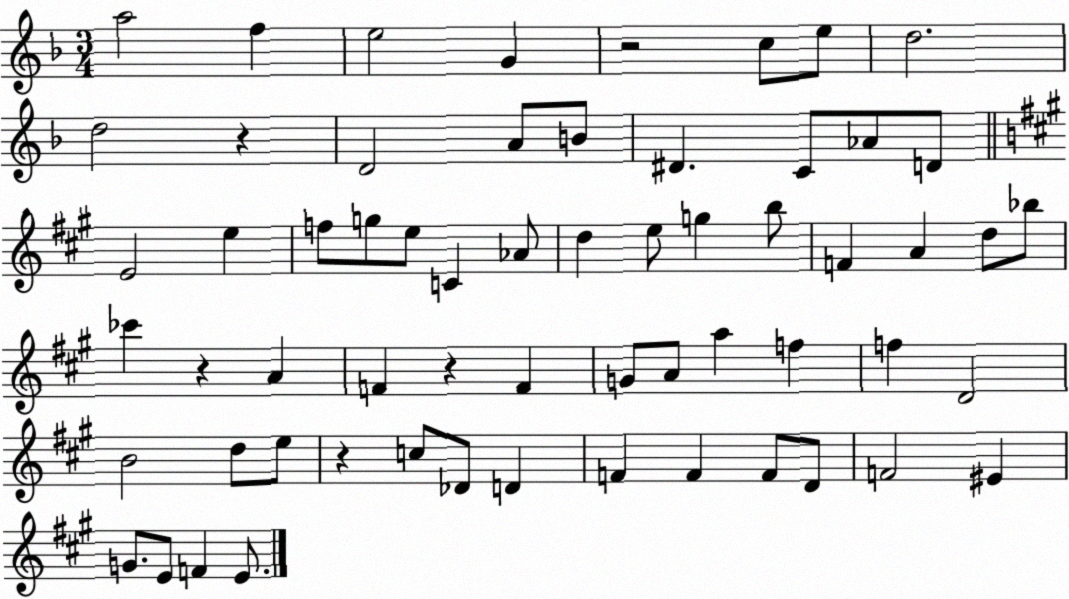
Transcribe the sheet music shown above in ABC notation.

X:1
T:
M:3/4
L:1/8
K:F
a4 f2 | e4 G2 | z4 c e | d6 |
d4 z2 | D4 A =B | ^D3 C _A =D ||
K:A
E4 e2 | =f =g e =C2 _A | d2 e =g2 b | =F2 A2 d _b |
_c'2 z2 A2 | =F2 z2 =F2 | =G A a2 =f2 | =f2 D4 |
B4 d e | z2 =c _D =D2 | =F2 =F2 =F D | =F4 ^E2 |
=G3/2 E =F2 E3/2 |]